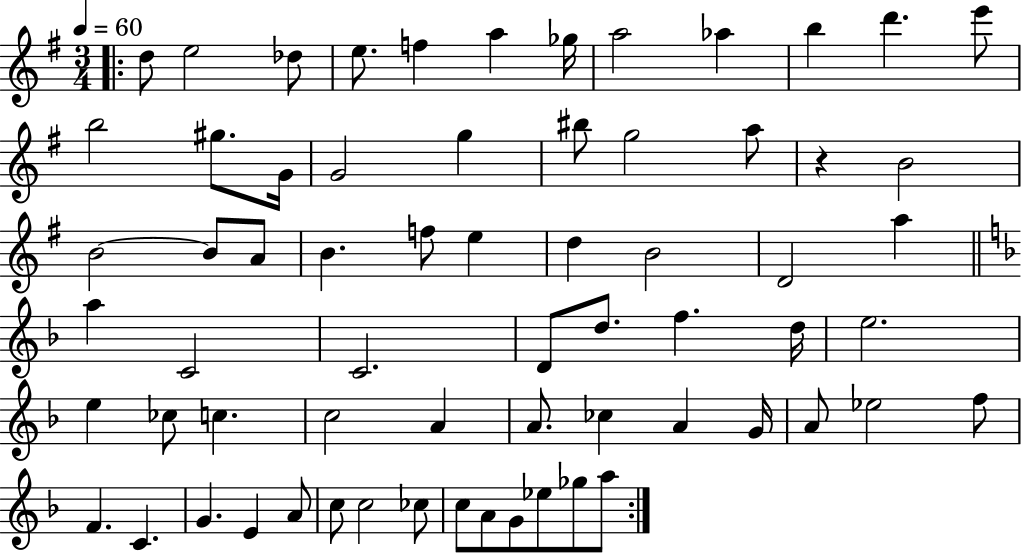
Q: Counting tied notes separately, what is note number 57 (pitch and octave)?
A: C5